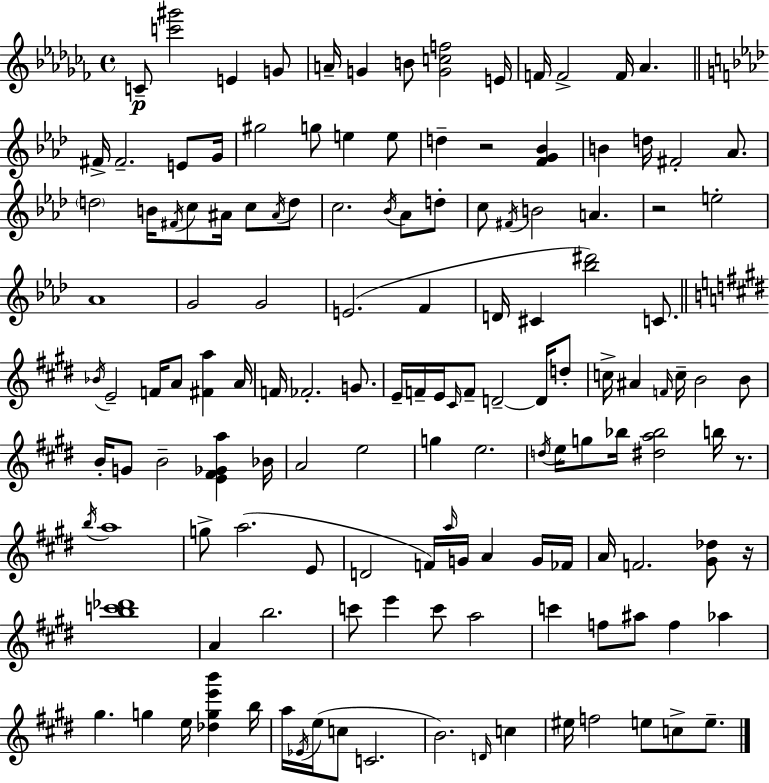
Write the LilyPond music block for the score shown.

{
  \clef treble
  \time 4/4
  \defaultTimeSignature
  \key aes \minor
  c'8--\p <c''' gis'''>2 e'4 g'8 | a'16-- g'4 b'8 <g' c'' f''>2 e'16 | f'16 f'2-> f'16 aes'4. | \bar "||" \break \key aes \major fis'16-> fis'2.-- e'8 g'16 | gis''2 g''8 e''4 e''8 | d''4-- r2 <f' g' bes'>4 | b'4 d''16 fis'2-. aes'8. | \break \parenthesize d''2 b'16 \acciaccatura { fis'16 } c''8 ais'16 c''8 \acciaccatura { ais'16 } d''8 | c''2. \acciaccatura { bes'16 } aes'8 d''8-. | c''8 \acciaccatura { fis'16 } b'2 a'4. | r2 e''2-. | \break aes'1 | g'2 g'2 | e'2.( f'4 | d'16 cis'4 <bes'' dis'''>2) c'8. | \break \bar "||" \break \key e \major \acciaccatura { bes'16 } e'2-- f'16 a'8 <fis' a''>4 a'16 | f'16 fes'2.-. g'8. | e'16-- f'16-- e'16 \grace { cis'16 } f'8-- d'2--~ d'16 d''8-. | c''16-> ais'4 \grace { f'16 } c''16-- b'2 b'8 | \break b'16-. g'8 b'2-- <e' fis' ges' a''>4 bes'16 | a'2 e''2 | g''4 e''2. | \acciaccatura { d''16 } e''16 g''8 bes''16 <dis'' a'' bes''>2 b''16 r8. | \break \acciaccatura { b''16 } a''1 | g''8-> a''2.( e'8 | d'2 f'16) \grace { a''16 } g'16 a'4 g'16 fes'16 | a'16 f'2. <gis' des''>8 r16 | \break <b'' c''' des'''>1 | a'4 b''2. | c'''8 e'''4 c'''8 a''2 | c'''4 f''8 ais''8 f''4 aes''4 | \break gis''4. g''4 e''16 <des'' g'' e''' b'''>4 b''16 | a''16 \acciaccatura { ees'16 } e''16( c''8 c'2. | b'2.) \grace { d'16 } c''4 | eis''16 f''2 e''8 c''8-> e''8.-- | \break \bar "|."
}